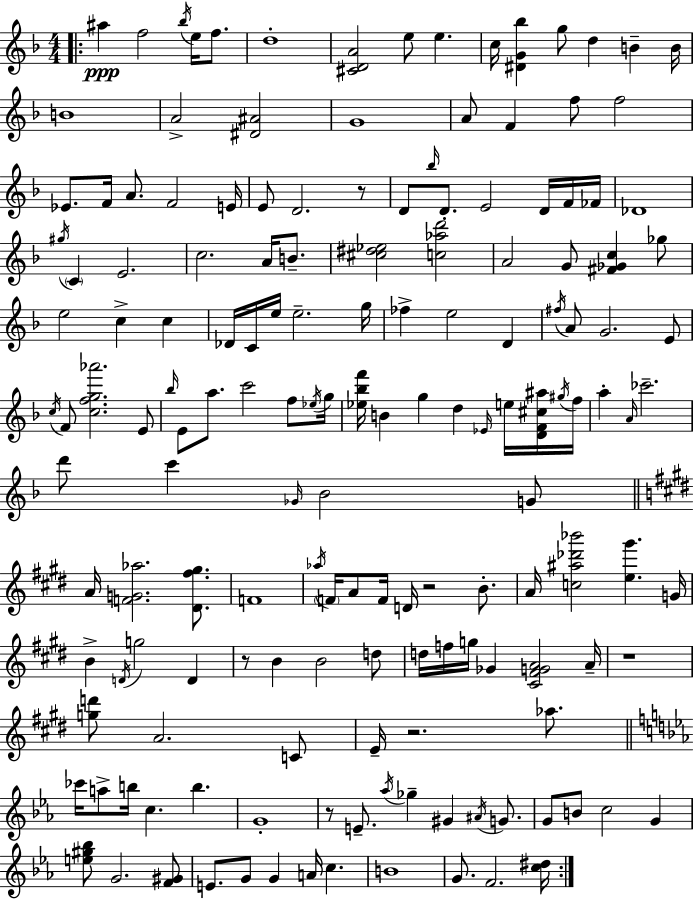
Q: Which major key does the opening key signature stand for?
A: F major